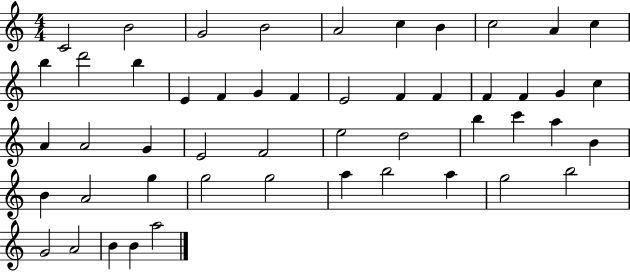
C4/h B4/h G4/h B4/h A4/h C5/q B4/q C5/h A4/q C5/q B5/q D6/h B5/q E4/q F4/q G4/q F4/q E4/h F4/q F4/q F4/q F4/q G4/q C5/q A4/q A4/h G4/q E4/h F4/h E5/h D5/h B5/q C6/q A5/q B4/q B4/q A4/h G5/q G5/h G5/h A5/q B5/h A5/q G5/h B5/h G4/h A4/h B4/q B4/q A5/h